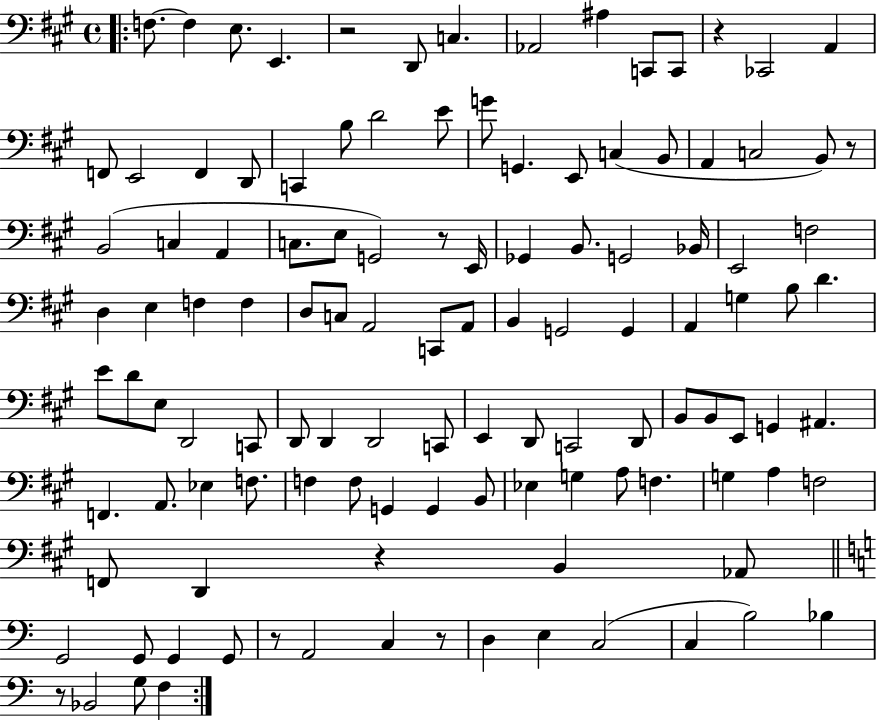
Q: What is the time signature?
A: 4/4